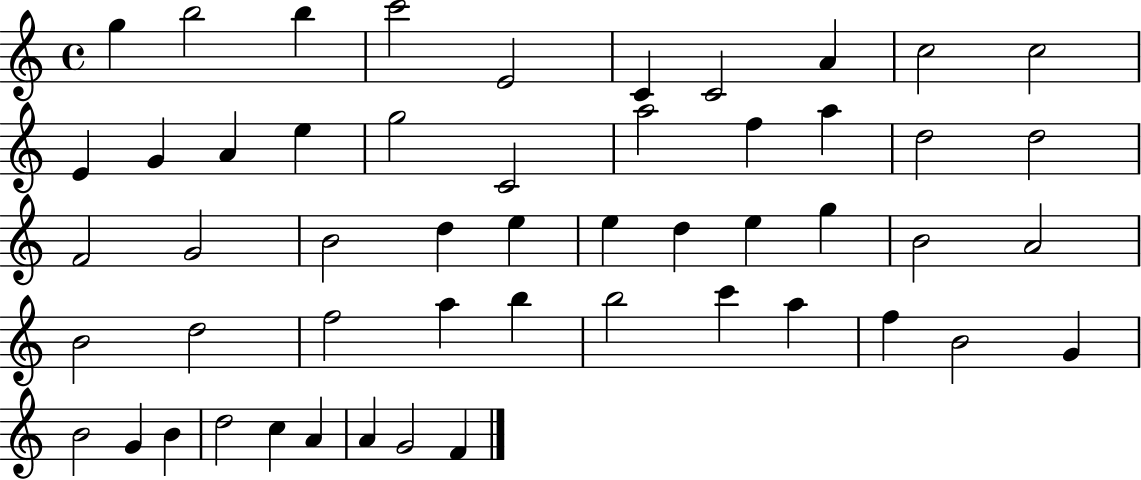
{
  \clef treble
  \time 4/4
  \defaultTimeSignature
  \key c \major
  g''4 b''2 b''4 | c'''2 e'2 | c'4 c'2 a'4 | c''2 c''2 | \break e'4 g'4 a'4 e''4 | g''2 c'2 | a''2 f''4 a''4 | d''2 d''2 | \break f'2 g'2 | b'2 d''4 e''4 | e''4 d''4 e''4 g''4 | b'2 a'2 | \break b'2 d''2 | f''2 a''4 b''4 | b''2 c'''4 a''4 | f''4 b'2 g'4 | \break b'2 g'4 b'4 | d''2 c''4 a'4 | a'4 g'2 f'4 | \bar "|."
}